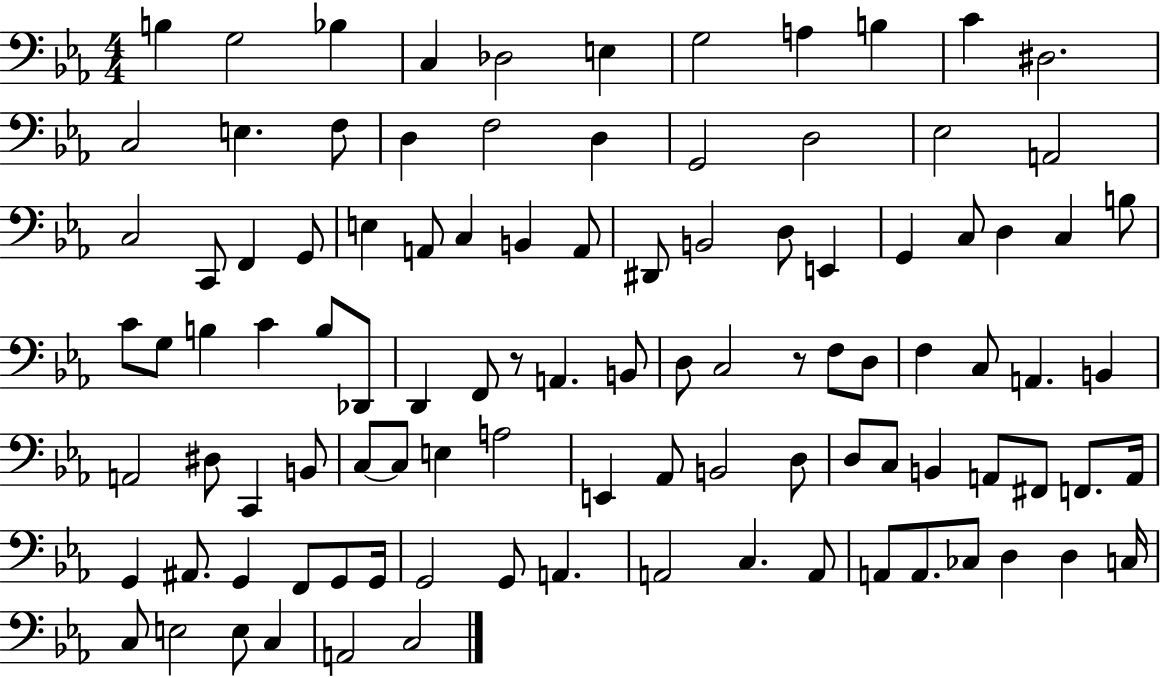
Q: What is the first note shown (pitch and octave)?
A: B3